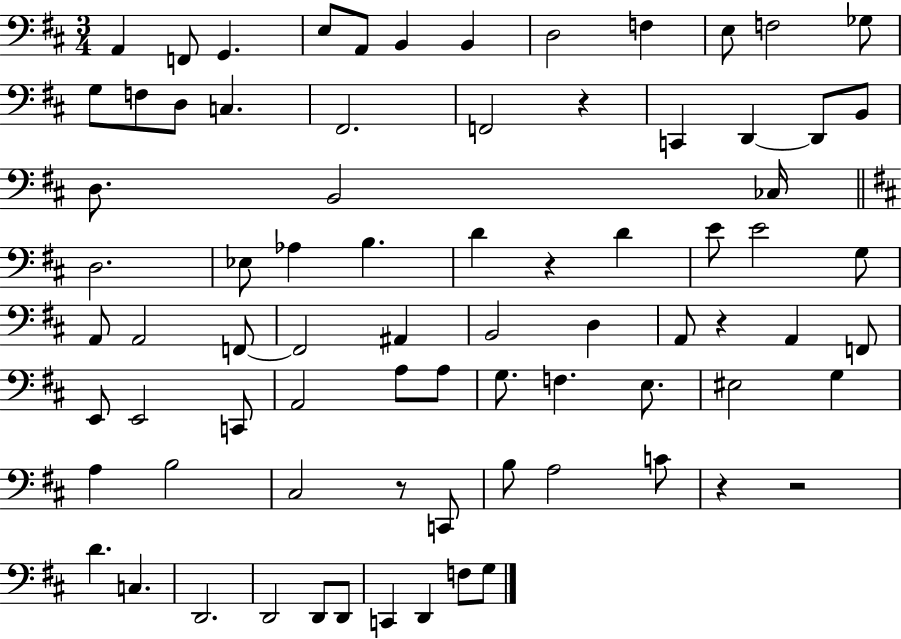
{
  \clef bass
  \numericTimeSignature
  \time 3/4
  \key d \major
  a,4 f,8 g,4. | e8 a,8 b,4 b,4 | d2 f4 | e8 f2 ges8 | \break g8 f8 d8 c4. | fis,2. | f,2 r4 | c,4 d,4~ d,8 b,8 | \break d8. b,2 ces16 | \bar "||" \break \key d \major d2. | ees8 aes4 b4. | d'4 r4 d'4 | e'8 e'2 g8 | \break a,8 a,2 f,8~ | f,2 ais,4 | b,2 d4 | a,8 r4 a,4 f,8 | \break e,8 e,2 c,8 | a,2 a8 a8 | g8. f4. e8. | eis2 g4 | \break a4 b2 | cis2 r8 c,8 | b8 a2 c'8 | r4 r2 | \break d'4. c4. | d,2. | d,2 d,8 d,8 | c,4 d,4 f8 g8 | \break \bar "|."
}